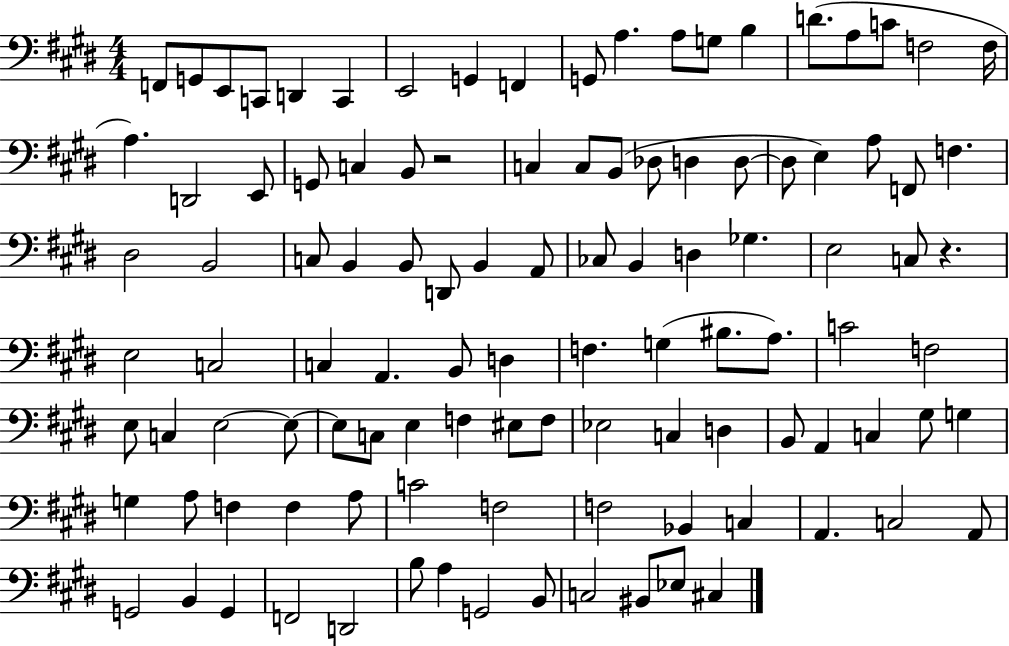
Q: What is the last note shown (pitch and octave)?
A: C#3